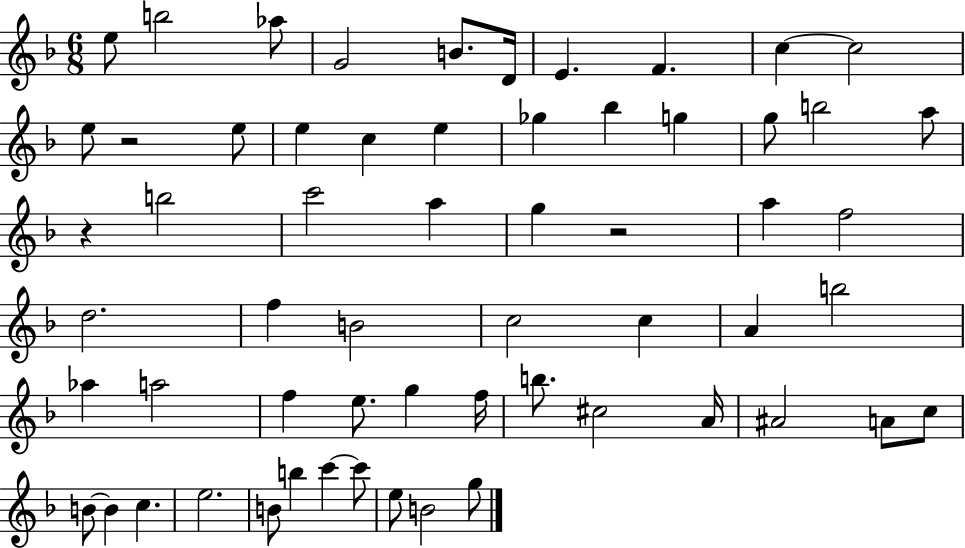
X:1
T:
M:6/8
L:1/8
K:F
e =b4 _a | G4 =B3/2 D/2 | E3 F3 | c2- c4 |
e z4 e | e2 c2 e2 | _g2 b2 =g2 | g =b4 a |
z2 =b4 | c'4 a2 | g2 z4 | a2 f4 |
d6 | f2 =B4 | c4 c2 | A2 =b4 |
_a2 =a4 | f2 e3/2 g2 f/2 | =b3/2 ^c4 A/2 | ^A4 =A c |
=B- =B2 c3 | e6 | =B =b2 c'2- c' | e =B4 g |]